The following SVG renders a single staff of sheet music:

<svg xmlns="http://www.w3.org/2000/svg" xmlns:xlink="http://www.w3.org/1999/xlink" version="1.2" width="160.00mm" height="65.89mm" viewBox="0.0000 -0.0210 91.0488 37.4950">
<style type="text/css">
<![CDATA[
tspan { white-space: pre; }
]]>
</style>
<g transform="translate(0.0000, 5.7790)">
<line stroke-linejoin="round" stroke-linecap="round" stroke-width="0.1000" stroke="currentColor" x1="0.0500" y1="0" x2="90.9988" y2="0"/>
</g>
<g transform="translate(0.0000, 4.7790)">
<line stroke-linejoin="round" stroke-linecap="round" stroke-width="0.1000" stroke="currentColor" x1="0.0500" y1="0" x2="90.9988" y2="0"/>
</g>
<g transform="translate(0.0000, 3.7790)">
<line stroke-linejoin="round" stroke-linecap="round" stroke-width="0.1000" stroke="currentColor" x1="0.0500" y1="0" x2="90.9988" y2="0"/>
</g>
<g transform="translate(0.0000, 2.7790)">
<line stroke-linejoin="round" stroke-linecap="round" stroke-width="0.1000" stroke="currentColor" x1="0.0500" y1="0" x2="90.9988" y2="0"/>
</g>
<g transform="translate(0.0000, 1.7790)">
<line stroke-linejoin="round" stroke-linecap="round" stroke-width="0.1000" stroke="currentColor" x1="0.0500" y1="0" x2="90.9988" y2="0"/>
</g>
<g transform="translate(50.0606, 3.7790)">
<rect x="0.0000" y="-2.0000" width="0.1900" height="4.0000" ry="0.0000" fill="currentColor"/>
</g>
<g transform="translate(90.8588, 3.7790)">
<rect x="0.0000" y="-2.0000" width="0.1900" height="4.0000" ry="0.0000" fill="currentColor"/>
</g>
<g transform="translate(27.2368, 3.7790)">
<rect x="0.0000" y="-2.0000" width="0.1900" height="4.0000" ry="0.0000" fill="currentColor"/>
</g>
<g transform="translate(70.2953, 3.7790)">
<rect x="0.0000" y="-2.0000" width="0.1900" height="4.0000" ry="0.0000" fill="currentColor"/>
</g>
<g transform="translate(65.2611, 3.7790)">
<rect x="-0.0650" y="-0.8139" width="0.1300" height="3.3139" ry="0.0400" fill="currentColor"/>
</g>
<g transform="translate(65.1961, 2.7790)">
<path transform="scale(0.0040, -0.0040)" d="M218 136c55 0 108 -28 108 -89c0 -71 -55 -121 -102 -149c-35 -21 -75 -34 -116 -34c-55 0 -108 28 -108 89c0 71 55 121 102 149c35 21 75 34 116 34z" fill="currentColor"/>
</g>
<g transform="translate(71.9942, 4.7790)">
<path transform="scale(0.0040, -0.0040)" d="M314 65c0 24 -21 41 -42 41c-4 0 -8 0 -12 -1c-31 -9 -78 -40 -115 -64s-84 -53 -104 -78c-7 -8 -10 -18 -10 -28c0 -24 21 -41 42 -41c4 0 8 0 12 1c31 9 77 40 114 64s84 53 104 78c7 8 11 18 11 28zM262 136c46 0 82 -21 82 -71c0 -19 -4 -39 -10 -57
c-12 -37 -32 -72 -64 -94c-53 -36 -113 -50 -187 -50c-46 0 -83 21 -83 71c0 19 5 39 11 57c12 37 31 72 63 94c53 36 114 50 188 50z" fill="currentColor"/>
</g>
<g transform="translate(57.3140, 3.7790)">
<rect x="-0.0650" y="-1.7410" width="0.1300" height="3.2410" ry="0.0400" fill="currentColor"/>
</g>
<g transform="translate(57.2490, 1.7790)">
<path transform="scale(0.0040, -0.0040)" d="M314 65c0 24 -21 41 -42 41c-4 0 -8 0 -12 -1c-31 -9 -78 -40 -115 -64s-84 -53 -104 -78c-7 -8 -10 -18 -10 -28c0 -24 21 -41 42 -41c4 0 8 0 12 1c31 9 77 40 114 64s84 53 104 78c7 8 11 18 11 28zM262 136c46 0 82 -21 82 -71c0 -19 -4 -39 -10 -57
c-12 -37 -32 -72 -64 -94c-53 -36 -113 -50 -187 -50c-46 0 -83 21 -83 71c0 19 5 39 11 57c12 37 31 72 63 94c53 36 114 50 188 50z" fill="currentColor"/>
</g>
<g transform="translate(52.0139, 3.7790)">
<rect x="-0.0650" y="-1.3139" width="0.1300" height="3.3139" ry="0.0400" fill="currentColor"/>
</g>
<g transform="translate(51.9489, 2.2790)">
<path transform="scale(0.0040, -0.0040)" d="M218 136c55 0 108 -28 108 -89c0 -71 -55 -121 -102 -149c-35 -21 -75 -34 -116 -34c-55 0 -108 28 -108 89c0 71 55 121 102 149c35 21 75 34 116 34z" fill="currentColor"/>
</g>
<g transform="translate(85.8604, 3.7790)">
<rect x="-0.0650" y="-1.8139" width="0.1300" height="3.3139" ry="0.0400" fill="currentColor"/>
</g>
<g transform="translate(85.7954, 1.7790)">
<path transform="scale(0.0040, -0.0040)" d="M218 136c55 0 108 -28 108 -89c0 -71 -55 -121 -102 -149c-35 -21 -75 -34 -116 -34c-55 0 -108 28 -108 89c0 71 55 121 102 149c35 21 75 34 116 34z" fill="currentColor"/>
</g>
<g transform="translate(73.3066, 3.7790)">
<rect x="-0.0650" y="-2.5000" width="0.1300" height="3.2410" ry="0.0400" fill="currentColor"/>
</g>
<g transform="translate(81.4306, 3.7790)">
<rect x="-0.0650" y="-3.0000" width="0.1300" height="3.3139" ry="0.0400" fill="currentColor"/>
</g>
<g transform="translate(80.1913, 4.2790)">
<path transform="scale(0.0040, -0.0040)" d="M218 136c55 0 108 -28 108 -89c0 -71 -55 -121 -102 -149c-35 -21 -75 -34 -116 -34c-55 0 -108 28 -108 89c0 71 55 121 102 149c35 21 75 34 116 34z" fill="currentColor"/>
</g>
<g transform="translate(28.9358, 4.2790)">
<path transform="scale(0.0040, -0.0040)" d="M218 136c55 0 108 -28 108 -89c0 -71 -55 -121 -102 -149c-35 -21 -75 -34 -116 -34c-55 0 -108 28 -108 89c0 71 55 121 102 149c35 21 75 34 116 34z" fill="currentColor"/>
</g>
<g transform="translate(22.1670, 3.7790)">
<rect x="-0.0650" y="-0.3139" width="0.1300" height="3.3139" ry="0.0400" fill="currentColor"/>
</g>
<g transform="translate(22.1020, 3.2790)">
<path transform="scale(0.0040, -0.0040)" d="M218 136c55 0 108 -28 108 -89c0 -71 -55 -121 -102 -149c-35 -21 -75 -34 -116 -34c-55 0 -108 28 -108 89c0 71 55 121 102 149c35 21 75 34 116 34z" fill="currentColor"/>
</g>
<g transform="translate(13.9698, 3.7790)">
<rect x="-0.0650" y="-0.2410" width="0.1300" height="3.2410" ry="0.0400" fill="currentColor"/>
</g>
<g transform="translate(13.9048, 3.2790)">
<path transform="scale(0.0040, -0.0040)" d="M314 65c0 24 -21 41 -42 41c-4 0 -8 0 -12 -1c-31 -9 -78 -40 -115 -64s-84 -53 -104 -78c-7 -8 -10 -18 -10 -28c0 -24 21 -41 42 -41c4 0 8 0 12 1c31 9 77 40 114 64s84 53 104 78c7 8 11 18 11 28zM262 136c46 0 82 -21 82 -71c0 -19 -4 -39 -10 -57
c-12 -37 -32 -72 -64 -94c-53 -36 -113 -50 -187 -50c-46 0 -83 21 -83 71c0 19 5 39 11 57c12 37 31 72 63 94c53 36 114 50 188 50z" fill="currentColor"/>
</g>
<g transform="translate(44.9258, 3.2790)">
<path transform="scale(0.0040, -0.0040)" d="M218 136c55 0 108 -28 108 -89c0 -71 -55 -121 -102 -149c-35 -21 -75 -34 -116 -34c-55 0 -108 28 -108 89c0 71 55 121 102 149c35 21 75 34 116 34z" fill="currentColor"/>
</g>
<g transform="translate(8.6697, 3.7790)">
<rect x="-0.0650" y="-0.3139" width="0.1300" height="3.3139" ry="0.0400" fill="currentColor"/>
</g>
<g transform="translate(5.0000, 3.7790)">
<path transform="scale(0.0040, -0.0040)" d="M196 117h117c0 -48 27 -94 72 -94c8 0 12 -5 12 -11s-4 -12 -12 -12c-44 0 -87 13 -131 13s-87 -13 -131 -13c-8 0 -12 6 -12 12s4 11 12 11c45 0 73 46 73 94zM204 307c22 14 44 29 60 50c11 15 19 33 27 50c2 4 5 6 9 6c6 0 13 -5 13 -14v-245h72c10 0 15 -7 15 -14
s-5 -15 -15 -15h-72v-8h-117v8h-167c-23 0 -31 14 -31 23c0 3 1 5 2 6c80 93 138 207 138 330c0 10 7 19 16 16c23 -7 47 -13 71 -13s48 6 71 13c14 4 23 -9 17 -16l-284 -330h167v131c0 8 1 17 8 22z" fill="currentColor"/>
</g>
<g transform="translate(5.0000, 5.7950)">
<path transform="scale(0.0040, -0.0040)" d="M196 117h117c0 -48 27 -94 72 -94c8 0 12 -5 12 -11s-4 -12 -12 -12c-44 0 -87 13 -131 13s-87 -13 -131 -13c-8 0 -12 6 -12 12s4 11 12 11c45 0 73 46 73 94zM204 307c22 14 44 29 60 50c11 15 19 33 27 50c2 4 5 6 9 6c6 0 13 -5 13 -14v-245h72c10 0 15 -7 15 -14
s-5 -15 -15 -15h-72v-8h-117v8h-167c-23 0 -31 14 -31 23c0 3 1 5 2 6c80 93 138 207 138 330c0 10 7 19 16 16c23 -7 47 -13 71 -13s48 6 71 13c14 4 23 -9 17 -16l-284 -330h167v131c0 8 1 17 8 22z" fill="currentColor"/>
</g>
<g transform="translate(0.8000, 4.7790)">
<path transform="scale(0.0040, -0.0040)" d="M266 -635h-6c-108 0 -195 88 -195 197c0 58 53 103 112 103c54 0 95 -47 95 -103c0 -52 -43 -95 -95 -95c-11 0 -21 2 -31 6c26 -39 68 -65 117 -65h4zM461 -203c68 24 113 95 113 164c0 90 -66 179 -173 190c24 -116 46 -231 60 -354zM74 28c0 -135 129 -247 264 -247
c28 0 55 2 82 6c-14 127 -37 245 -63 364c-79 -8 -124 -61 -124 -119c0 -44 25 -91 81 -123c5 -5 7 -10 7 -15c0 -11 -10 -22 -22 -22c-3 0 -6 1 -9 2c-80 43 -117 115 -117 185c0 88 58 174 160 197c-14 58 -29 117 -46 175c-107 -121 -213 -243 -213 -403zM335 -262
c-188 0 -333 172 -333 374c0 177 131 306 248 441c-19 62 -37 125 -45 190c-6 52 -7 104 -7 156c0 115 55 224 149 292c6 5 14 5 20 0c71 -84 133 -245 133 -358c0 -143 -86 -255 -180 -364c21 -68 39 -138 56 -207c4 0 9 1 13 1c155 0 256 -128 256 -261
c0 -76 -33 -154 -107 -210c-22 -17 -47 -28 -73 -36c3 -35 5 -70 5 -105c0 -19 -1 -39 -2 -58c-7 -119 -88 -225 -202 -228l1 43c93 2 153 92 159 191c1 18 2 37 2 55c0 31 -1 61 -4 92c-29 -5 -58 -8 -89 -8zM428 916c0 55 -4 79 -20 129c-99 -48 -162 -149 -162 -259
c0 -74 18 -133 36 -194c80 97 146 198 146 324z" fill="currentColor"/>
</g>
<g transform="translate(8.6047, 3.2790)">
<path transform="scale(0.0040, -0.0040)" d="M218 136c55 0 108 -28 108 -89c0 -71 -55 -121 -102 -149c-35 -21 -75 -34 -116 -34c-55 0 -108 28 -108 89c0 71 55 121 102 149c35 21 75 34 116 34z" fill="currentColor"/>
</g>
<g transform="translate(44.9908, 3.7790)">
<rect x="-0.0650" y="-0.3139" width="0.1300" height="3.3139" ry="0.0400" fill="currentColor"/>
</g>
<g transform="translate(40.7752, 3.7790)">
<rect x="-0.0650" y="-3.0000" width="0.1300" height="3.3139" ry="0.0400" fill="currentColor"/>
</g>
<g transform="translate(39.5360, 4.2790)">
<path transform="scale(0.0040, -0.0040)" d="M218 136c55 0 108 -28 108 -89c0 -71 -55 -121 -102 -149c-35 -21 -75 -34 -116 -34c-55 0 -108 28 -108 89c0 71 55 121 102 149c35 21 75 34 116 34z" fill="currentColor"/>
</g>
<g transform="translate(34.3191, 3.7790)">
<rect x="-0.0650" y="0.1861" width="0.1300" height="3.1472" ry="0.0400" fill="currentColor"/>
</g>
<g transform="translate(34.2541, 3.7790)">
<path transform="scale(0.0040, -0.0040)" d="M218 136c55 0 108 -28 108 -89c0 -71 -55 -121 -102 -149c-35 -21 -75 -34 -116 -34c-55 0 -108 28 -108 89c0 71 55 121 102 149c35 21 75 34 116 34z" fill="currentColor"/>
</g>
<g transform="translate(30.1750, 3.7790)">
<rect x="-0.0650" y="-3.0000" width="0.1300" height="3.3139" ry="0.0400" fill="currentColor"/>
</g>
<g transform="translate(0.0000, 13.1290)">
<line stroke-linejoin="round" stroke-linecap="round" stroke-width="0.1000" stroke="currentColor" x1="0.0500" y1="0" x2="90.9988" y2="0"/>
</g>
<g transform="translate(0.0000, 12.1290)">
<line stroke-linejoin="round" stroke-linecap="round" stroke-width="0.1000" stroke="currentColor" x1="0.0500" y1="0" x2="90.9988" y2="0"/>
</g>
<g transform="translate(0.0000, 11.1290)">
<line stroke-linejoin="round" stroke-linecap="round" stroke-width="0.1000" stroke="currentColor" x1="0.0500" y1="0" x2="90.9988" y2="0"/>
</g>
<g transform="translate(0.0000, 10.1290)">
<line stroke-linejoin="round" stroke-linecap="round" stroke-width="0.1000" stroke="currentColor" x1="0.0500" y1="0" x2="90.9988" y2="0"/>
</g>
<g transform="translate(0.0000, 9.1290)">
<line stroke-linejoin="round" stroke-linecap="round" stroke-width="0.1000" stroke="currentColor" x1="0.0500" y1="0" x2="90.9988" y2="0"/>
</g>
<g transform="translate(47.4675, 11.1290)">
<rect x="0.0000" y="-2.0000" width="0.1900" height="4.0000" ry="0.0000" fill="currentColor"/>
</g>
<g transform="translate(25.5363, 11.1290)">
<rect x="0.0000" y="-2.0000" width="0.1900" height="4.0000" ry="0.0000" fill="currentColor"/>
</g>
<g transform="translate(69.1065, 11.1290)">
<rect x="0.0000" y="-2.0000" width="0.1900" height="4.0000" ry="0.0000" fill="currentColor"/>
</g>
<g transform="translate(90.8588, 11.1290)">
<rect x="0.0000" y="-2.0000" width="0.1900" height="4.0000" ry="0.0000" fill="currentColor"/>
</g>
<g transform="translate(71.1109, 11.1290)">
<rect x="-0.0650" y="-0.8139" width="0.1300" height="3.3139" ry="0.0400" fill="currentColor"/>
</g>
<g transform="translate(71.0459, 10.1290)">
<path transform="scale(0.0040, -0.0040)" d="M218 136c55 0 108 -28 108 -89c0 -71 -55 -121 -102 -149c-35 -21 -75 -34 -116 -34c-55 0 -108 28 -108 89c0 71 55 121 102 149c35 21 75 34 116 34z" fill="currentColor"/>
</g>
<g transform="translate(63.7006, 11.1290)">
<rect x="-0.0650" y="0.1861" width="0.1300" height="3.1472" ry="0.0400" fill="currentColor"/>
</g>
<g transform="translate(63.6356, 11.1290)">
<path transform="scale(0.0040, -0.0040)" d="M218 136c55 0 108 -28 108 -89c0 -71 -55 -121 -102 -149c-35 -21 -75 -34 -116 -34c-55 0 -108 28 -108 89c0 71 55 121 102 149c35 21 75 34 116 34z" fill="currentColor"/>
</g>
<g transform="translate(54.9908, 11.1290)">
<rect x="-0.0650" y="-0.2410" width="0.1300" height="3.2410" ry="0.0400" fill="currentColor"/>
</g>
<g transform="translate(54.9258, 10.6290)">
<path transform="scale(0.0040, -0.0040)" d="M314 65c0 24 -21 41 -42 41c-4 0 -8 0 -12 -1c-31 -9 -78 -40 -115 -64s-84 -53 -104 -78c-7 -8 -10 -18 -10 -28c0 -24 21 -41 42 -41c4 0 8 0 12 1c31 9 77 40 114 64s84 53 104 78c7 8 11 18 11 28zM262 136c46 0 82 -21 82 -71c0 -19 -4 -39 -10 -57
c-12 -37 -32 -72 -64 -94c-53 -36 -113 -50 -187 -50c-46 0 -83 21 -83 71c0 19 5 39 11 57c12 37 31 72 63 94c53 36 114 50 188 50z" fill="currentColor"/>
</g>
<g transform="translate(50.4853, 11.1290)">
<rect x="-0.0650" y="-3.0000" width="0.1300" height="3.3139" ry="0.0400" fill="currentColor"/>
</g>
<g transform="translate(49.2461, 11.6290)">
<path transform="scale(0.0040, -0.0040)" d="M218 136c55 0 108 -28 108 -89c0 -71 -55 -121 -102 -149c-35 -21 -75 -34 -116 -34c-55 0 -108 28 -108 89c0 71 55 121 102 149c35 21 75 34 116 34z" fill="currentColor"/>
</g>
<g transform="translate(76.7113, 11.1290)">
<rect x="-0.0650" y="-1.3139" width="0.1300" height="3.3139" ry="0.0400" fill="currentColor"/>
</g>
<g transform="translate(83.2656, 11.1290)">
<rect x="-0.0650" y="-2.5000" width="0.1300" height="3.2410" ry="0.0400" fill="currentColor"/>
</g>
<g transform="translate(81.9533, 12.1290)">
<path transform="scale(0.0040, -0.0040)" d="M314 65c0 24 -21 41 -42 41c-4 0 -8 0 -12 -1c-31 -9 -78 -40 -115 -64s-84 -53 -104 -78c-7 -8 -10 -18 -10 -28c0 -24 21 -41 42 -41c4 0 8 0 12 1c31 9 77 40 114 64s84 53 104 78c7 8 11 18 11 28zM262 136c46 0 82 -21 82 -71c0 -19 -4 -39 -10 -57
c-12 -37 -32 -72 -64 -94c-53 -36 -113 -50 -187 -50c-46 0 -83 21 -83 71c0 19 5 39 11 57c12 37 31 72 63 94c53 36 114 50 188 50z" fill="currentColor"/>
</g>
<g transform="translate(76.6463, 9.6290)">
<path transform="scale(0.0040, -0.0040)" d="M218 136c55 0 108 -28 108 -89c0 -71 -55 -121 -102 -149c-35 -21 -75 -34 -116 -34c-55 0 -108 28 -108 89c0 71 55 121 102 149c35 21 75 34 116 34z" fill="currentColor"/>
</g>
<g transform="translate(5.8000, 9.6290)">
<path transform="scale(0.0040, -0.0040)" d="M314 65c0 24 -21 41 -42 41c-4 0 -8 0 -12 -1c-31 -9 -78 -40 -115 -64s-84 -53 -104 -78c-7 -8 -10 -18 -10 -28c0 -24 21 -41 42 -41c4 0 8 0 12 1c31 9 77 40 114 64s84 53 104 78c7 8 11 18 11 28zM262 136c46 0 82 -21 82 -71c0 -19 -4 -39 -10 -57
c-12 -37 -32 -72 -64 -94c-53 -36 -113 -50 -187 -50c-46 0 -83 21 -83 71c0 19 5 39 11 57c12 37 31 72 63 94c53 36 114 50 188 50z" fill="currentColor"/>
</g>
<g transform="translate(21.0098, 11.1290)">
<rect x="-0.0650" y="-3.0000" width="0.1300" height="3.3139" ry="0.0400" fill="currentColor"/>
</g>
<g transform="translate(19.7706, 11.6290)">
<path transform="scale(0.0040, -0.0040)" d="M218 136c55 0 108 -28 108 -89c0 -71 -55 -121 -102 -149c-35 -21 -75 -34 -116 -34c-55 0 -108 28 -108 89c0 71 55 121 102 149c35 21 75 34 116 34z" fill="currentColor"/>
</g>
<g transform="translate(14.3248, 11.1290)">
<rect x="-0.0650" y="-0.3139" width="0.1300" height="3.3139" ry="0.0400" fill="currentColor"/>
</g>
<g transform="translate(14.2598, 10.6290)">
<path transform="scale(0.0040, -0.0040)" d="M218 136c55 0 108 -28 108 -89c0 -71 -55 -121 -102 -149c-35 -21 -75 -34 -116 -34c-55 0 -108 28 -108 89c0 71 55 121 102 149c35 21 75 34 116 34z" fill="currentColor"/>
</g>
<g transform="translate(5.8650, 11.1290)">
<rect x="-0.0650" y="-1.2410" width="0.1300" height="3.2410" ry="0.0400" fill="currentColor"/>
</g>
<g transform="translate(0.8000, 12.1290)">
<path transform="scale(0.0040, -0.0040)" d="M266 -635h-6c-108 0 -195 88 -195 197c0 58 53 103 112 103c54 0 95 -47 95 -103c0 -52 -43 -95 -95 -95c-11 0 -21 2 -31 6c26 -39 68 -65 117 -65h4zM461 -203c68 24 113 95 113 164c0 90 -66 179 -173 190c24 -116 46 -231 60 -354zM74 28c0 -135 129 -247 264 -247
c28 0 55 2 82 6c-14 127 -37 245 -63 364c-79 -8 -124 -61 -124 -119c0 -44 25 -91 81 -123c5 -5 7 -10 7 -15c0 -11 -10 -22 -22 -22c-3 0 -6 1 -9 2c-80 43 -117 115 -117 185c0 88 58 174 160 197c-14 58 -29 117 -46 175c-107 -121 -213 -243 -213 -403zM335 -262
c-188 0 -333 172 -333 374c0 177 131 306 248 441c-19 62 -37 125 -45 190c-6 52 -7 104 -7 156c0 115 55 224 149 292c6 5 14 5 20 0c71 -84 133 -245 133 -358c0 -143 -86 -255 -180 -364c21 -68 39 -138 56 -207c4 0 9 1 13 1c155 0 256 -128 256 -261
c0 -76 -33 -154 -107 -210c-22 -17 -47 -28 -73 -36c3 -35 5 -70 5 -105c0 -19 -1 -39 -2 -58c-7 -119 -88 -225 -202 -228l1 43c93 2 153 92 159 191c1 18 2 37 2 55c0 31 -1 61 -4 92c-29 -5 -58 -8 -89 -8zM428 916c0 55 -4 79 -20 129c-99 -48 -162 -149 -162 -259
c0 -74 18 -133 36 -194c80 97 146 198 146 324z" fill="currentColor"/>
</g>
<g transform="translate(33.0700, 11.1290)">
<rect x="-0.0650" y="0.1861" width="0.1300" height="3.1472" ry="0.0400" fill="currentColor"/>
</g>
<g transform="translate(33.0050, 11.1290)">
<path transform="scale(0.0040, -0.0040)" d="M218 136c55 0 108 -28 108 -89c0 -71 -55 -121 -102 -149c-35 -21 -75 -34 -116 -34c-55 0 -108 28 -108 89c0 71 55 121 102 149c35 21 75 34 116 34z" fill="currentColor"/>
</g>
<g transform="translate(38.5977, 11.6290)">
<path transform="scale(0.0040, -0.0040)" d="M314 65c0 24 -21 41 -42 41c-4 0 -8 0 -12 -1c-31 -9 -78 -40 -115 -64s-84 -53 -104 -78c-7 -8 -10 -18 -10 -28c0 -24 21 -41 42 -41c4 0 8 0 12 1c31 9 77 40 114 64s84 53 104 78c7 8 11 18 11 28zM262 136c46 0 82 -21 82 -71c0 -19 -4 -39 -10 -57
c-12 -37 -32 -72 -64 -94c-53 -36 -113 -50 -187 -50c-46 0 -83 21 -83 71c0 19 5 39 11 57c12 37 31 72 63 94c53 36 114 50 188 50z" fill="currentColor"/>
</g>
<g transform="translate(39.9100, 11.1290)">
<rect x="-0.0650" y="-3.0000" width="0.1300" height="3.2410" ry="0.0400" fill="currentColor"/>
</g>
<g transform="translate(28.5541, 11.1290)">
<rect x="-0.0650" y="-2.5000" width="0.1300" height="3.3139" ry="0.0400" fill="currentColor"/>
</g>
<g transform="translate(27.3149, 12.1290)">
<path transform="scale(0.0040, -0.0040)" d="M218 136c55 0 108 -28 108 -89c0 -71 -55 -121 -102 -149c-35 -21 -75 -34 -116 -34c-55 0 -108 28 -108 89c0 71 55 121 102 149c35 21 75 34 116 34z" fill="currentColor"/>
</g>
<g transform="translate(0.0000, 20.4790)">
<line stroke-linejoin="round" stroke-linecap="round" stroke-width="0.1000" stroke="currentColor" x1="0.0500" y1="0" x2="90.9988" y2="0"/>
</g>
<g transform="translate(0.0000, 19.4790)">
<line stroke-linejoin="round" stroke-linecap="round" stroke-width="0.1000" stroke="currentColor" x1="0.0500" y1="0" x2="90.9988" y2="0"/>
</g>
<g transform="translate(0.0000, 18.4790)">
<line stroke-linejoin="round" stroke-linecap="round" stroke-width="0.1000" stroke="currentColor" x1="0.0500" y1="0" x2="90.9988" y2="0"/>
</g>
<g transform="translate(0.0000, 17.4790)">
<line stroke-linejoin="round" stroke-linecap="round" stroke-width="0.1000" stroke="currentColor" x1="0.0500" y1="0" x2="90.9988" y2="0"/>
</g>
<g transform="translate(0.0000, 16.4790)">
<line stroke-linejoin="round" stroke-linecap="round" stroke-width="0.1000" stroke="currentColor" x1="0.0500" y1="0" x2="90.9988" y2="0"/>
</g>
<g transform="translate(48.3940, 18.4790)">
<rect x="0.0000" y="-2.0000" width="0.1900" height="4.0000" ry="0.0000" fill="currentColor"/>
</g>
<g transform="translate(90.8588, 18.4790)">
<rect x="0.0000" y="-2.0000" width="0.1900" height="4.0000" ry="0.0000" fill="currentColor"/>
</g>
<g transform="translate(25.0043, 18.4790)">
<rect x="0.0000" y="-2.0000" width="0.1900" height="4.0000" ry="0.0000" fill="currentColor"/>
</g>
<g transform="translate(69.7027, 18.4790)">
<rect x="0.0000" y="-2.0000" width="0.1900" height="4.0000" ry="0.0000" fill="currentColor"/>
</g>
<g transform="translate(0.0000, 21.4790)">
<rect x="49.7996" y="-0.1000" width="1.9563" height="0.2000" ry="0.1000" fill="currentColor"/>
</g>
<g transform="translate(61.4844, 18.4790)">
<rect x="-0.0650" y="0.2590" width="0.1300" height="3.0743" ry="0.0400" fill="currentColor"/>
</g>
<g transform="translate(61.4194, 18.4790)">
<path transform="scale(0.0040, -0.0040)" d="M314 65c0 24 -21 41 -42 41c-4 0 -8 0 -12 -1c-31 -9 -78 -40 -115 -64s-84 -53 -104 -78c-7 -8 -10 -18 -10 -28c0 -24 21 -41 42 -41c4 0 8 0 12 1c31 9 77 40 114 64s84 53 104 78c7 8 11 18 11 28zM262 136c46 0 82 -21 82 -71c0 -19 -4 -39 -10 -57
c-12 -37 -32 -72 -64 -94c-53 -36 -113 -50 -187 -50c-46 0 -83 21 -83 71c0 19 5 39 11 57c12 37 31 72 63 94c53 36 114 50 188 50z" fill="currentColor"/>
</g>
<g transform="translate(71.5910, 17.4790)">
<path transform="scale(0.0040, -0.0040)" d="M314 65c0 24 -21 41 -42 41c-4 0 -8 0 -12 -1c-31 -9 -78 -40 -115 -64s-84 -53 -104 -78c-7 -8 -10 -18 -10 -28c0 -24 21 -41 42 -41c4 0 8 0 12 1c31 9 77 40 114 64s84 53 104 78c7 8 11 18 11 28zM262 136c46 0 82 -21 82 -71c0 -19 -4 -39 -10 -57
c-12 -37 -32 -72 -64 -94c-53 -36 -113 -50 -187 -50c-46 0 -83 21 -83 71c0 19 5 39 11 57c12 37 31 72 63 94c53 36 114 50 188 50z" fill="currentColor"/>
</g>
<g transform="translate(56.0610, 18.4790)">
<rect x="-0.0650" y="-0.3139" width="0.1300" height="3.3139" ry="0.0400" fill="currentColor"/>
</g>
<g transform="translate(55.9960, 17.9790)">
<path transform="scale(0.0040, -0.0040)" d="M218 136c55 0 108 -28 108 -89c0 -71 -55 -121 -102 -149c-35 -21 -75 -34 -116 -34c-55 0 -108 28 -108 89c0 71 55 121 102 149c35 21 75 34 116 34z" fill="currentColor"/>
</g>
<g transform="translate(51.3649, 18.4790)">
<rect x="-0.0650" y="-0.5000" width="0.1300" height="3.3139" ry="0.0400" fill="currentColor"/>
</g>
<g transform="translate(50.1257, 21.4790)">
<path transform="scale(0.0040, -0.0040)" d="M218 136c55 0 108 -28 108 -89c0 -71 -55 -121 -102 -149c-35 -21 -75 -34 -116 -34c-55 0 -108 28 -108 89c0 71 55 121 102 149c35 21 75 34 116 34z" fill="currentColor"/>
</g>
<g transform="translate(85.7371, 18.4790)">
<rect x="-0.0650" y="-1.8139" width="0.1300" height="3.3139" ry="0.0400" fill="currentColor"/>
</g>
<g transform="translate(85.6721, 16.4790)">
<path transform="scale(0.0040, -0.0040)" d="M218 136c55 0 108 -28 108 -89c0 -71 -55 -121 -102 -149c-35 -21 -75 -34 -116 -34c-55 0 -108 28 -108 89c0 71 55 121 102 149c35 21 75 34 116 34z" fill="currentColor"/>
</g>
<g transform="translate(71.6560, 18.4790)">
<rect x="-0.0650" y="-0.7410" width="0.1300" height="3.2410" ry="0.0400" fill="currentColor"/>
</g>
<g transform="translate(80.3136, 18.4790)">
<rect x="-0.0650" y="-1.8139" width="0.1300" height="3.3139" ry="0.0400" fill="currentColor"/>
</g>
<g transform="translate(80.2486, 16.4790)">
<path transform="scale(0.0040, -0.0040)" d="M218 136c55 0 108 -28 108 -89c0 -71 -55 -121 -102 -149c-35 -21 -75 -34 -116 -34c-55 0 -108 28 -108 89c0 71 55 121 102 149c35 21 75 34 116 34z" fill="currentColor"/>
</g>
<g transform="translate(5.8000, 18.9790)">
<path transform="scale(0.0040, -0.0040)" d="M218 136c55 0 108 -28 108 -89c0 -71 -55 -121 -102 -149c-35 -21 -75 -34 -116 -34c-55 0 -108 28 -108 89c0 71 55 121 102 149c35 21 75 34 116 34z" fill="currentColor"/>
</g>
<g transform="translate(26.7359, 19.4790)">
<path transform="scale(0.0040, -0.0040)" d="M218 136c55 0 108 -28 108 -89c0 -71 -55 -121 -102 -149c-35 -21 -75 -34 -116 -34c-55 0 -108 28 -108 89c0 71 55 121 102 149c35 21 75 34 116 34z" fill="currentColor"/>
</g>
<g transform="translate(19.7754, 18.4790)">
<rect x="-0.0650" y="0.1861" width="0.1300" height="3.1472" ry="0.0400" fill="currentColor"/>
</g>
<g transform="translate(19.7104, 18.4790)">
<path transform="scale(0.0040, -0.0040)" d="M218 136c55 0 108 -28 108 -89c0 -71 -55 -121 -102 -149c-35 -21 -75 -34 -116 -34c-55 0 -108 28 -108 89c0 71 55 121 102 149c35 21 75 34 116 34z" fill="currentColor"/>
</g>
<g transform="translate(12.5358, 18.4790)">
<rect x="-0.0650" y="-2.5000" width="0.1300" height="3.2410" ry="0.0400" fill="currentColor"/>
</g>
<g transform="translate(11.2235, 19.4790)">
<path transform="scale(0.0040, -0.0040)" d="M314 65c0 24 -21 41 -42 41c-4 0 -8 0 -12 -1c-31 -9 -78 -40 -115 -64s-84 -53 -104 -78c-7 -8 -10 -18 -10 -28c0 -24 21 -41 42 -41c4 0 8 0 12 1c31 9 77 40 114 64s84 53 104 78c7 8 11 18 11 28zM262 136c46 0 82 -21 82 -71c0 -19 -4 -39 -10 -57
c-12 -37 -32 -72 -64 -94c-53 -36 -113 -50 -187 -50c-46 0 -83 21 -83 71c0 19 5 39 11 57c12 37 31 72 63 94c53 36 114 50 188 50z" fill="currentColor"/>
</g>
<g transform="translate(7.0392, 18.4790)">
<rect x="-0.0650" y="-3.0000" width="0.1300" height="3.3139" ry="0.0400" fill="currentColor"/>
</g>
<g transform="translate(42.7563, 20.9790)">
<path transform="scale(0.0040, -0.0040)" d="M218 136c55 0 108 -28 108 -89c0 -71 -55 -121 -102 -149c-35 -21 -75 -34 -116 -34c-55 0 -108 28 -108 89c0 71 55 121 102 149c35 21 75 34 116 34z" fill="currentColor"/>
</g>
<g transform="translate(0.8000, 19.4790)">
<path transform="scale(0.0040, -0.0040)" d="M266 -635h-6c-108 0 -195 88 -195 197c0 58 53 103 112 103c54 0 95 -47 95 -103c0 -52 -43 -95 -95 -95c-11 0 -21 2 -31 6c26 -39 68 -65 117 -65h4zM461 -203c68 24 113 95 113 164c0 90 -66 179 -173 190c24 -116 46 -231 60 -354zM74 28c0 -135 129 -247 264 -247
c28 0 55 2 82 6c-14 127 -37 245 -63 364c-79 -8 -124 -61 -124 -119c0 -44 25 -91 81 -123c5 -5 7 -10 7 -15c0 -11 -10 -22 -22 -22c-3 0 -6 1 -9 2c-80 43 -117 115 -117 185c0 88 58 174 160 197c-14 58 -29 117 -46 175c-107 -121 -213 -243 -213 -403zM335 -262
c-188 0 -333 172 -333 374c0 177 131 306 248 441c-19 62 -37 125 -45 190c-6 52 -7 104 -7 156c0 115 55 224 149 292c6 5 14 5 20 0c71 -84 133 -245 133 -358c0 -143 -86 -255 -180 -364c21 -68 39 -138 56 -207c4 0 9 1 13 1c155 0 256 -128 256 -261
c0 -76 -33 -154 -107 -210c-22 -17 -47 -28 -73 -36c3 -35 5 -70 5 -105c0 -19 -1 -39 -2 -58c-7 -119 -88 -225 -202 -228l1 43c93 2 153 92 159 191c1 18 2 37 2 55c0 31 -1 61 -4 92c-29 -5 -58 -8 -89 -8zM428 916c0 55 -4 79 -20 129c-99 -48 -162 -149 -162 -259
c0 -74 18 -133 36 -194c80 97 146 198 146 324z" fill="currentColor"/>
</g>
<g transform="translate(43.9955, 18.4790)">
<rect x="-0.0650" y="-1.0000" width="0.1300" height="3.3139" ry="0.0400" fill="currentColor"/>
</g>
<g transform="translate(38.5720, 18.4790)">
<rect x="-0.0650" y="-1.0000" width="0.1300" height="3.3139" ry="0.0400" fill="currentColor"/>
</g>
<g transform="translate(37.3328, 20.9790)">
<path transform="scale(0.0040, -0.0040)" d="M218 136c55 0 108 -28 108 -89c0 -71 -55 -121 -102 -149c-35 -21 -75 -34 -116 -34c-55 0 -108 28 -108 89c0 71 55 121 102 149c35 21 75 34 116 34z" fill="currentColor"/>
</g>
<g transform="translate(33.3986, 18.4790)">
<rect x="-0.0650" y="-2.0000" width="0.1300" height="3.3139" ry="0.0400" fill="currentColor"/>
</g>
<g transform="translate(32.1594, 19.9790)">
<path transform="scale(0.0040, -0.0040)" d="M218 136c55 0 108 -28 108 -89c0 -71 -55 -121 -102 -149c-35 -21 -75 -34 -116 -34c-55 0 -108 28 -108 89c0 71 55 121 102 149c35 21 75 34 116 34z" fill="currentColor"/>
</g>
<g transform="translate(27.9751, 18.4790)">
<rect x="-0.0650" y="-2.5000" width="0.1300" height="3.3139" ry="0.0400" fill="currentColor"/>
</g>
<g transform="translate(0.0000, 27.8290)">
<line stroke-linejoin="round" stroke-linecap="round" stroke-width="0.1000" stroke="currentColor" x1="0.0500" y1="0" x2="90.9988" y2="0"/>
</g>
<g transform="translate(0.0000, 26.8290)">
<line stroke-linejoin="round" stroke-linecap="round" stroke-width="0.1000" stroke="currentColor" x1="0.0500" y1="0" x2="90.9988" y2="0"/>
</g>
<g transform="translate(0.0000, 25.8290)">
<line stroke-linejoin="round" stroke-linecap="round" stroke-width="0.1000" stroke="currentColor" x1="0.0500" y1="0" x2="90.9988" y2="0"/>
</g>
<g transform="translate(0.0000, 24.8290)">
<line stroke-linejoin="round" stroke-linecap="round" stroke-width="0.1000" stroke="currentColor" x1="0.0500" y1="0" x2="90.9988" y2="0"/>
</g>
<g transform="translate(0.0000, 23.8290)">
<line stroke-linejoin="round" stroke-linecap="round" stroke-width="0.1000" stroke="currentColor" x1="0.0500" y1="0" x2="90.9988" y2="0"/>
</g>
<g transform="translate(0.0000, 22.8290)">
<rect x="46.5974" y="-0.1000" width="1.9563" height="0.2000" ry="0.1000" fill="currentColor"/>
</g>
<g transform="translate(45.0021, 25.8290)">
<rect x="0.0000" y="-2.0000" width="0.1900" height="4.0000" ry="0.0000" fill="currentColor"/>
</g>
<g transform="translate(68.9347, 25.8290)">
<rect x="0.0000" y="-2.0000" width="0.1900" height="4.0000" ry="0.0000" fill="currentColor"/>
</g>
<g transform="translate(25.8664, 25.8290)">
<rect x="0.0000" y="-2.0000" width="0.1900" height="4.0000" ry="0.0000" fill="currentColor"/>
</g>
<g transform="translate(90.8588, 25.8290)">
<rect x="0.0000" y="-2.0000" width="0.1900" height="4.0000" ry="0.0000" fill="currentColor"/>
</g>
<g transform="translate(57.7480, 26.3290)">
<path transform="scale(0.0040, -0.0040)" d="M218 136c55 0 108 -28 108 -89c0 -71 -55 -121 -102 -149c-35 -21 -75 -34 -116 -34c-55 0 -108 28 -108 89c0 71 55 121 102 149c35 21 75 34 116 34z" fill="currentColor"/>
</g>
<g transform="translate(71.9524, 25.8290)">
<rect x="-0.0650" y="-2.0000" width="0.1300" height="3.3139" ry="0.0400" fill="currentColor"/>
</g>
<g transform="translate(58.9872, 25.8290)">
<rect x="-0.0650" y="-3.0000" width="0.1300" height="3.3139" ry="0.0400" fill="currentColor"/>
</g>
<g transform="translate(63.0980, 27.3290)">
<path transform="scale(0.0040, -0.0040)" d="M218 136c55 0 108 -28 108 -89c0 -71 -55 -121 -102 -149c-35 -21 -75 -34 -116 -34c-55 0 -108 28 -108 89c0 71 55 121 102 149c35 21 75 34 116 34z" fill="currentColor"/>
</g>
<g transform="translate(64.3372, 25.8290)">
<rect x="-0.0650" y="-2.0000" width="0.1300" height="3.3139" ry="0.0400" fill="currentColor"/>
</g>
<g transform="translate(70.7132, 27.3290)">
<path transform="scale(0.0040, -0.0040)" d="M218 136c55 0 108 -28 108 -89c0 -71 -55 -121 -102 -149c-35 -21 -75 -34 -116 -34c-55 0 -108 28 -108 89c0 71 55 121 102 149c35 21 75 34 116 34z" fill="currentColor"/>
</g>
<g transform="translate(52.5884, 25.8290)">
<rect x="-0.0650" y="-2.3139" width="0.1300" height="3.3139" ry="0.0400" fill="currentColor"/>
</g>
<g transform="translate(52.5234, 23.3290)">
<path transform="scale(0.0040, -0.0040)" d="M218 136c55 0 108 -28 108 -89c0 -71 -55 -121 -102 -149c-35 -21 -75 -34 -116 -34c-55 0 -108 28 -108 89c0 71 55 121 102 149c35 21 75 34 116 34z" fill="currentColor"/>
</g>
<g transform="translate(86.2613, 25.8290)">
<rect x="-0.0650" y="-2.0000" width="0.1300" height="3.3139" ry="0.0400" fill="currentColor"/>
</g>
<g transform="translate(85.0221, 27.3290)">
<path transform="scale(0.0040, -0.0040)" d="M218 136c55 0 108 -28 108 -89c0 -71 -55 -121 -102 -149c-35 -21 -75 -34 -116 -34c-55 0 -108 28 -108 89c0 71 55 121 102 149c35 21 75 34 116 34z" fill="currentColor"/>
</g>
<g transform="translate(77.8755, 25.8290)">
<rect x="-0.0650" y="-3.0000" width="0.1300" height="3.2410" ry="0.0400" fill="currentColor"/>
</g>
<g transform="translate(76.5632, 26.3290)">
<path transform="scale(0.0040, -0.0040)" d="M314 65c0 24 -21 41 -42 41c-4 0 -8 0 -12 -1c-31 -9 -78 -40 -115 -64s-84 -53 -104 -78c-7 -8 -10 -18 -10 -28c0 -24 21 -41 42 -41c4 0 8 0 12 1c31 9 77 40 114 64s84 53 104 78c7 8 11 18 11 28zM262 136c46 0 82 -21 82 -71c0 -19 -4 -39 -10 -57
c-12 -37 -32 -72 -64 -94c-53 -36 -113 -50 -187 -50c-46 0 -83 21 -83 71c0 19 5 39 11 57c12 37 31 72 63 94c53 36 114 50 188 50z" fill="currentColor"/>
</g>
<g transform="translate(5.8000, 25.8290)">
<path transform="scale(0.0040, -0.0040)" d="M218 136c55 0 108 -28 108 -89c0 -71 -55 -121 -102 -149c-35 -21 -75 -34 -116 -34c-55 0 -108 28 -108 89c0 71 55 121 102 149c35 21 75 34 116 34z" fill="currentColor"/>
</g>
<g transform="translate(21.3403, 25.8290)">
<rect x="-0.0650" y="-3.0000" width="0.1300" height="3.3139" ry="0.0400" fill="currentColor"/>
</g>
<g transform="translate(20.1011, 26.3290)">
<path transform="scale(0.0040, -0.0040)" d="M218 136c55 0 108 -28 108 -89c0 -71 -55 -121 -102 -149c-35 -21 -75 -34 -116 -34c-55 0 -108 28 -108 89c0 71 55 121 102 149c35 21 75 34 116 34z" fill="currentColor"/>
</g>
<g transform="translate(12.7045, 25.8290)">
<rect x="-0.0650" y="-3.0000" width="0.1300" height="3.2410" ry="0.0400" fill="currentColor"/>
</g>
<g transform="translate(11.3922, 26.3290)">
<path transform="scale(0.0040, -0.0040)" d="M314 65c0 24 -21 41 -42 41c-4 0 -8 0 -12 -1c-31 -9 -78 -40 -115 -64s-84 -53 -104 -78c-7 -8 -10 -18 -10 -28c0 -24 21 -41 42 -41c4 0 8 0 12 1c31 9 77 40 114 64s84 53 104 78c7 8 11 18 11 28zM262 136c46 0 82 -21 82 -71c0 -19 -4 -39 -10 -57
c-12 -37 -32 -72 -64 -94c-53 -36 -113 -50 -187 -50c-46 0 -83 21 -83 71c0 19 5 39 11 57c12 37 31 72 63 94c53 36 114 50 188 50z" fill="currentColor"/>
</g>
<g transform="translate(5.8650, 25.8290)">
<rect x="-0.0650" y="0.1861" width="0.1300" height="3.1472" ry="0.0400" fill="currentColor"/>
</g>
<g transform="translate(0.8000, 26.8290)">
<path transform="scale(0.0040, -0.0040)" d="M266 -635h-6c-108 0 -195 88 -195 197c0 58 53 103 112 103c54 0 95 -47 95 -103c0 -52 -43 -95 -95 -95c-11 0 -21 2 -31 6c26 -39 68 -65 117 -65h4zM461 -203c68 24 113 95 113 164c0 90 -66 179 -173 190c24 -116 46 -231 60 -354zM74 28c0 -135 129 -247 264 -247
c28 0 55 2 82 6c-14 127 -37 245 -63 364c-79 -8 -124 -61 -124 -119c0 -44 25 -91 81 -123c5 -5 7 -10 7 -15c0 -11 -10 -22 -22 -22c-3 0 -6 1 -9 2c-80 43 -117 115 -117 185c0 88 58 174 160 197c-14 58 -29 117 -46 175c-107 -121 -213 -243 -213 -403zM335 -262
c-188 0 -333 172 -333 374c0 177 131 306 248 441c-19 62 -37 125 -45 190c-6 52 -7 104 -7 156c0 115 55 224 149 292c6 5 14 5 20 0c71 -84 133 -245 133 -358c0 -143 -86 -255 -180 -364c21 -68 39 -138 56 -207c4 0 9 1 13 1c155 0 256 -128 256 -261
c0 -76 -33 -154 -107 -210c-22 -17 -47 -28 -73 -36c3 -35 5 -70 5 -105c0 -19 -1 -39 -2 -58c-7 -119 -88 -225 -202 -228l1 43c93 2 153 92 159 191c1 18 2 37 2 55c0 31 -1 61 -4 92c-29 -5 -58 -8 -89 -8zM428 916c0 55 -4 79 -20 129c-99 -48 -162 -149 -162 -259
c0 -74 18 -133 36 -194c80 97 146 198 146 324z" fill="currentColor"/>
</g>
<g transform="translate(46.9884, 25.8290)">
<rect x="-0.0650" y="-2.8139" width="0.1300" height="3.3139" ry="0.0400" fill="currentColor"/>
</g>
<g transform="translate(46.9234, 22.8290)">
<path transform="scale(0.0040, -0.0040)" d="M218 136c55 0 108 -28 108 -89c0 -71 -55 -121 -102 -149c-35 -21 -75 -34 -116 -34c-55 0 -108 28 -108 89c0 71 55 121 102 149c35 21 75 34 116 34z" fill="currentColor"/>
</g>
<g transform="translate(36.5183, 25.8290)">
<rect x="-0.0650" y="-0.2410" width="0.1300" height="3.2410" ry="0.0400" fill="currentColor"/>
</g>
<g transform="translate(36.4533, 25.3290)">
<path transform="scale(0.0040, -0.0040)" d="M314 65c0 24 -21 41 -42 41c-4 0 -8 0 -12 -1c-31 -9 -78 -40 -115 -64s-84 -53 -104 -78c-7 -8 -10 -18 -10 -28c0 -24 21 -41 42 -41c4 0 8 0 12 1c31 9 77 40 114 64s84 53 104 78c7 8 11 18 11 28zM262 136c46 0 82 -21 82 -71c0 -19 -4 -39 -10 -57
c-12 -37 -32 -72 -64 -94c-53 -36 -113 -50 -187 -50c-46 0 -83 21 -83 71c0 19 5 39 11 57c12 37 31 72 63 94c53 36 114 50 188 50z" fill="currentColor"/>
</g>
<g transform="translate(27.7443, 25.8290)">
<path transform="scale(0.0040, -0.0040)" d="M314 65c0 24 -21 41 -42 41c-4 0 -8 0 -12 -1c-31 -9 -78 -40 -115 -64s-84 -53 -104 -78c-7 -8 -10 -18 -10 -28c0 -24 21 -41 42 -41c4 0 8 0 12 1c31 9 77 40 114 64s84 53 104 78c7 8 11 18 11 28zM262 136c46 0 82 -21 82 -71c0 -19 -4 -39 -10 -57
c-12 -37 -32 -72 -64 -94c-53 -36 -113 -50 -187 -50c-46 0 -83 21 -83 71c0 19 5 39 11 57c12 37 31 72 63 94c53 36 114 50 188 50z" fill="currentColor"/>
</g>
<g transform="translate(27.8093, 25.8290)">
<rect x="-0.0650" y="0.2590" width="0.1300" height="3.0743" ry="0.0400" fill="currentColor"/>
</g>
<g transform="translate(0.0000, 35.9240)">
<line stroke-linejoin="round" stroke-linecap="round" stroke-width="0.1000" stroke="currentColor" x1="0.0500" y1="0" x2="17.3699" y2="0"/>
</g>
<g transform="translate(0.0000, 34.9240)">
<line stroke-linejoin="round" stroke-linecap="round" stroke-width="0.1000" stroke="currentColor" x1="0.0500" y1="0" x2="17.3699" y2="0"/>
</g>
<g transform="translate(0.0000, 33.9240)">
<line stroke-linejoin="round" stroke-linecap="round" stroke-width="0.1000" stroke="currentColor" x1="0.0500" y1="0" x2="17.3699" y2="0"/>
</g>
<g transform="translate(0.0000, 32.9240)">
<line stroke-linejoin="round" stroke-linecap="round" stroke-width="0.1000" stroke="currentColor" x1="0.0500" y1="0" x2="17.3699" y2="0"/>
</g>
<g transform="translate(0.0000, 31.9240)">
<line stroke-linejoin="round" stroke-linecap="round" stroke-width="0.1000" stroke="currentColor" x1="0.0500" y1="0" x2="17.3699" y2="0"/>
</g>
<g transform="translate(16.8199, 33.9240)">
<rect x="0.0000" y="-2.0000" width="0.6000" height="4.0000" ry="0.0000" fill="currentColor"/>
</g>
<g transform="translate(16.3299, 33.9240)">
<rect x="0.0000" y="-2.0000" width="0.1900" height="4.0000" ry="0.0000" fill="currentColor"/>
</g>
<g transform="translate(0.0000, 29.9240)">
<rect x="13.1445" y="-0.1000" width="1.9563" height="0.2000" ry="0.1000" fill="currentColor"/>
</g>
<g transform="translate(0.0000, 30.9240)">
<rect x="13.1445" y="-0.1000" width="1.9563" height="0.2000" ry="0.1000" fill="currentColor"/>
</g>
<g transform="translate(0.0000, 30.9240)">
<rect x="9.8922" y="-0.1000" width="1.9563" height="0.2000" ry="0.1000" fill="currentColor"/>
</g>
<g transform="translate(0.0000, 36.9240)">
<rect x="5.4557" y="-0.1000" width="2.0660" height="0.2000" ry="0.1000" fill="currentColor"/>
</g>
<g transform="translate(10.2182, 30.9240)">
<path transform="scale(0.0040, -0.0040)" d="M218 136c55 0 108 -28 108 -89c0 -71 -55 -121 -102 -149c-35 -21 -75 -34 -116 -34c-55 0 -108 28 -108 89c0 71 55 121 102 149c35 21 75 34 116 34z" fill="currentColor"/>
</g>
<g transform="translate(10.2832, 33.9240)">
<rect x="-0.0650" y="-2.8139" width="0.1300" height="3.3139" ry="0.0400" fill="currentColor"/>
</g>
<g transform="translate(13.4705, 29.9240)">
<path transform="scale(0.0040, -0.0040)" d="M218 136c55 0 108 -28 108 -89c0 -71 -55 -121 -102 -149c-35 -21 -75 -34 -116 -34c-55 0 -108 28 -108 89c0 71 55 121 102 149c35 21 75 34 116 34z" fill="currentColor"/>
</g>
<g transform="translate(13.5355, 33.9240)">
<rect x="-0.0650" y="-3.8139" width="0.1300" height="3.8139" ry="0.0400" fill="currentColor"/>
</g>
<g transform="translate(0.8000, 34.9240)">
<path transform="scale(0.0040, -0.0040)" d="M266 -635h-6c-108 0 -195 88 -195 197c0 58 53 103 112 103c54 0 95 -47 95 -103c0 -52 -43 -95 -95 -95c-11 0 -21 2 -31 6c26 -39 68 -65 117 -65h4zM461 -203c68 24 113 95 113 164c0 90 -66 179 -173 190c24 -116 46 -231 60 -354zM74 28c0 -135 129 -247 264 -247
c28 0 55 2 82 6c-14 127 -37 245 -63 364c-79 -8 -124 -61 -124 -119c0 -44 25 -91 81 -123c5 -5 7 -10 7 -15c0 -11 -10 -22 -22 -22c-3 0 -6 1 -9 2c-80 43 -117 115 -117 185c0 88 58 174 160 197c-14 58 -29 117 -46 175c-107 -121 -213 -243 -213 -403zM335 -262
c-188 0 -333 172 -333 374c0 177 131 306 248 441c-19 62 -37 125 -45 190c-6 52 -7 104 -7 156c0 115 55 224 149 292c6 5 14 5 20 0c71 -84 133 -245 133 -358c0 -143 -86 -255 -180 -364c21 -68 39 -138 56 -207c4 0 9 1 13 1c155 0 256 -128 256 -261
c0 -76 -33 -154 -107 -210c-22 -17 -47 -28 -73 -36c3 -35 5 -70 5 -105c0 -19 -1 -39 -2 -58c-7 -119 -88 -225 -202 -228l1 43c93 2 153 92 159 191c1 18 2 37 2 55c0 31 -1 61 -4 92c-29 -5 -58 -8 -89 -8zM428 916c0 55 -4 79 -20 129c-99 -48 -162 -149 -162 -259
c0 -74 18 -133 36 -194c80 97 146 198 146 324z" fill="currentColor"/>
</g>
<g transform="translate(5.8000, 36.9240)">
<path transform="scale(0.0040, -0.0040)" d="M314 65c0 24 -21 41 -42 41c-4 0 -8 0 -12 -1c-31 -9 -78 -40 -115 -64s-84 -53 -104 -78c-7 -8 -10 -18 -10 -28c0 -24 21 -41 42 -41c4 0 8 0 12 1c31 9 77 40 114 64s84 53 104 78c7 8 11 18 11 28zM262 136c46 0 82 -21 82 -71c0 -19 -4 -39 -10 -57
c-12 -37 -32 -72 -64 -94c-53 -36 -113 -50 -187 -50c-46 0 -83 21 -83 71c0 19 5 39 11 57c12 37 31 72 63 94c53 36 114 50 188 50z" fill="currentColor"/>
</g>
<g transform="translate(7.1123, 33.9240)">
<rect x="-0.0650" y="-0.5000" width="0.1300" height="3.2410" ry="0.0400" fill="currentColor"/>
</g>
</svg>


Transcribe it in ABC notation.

X:1
T:
M:4/4
L:1/8
K:C
c2 c4 c2 | A2 B2 A2 c2 | e2 f4 d2 | G4 A2 f2 |
e4 c2 A2 | G2 B2 A4 | A2 c4 B2 | d2 e2 G4 |
A2 G4 B2 | G2 F2 D2 D2 | C2 c2 B4 | d4 f2 f2 |
B2 A4 A2 | B4 c4 | a2 g2 A2 F2 | F2 A4 F2 |
C4 a2 c'2 |]